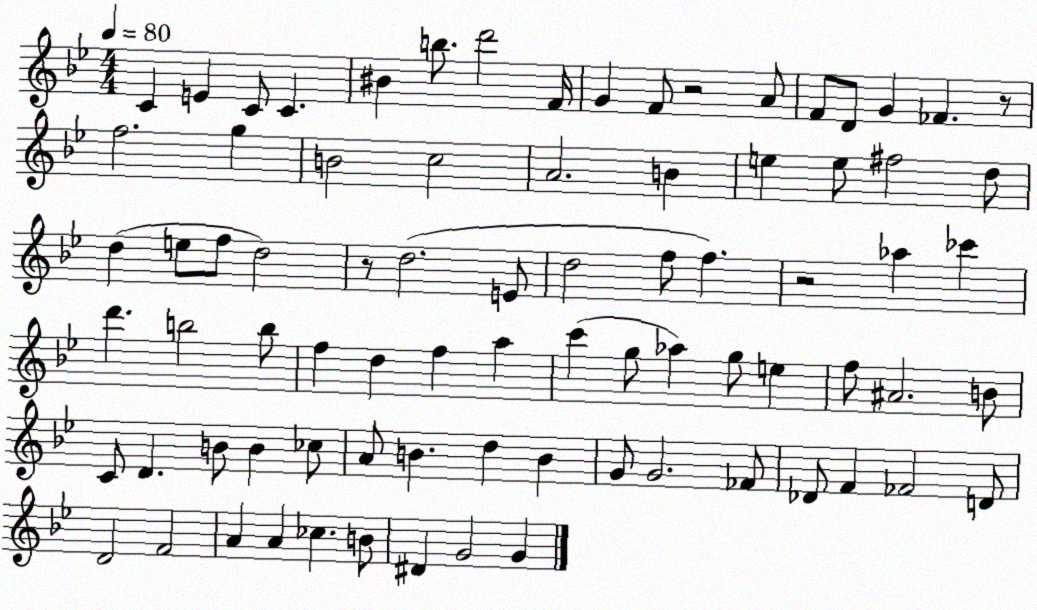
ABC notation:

X:1
T:
M:4/4
L:1/8
Q:1/4=80
K:Bb
C2 =E2 C C3 | ^B2 =b3/2 d'4 F/2 | G2 F z4 A | F D G2 _F3 z |
f6 g2 | =B4 c4 | A6 =B2 | =e2 =e ^f4 d |
(d2 =e f d4) | z (d6 =E | d4 f f3) | z4 _a2 _c'2 |
d'3 =b4 =b | f2 d2 f2 a2 | (c'2 g _a2) g =e2 | f ^A6 =B |
C D3 =B =B2 _c | A =B3 d2 =B2 | G G6 _F | _D F2 _F4 =D |
D4 F4 | A2 A2 _c3 =B | ^D2 G4 G2 |]